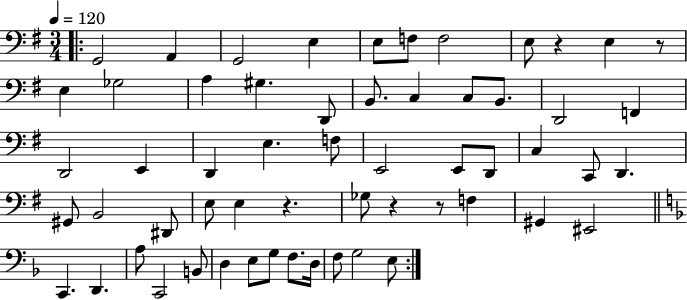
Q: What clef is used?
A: bass